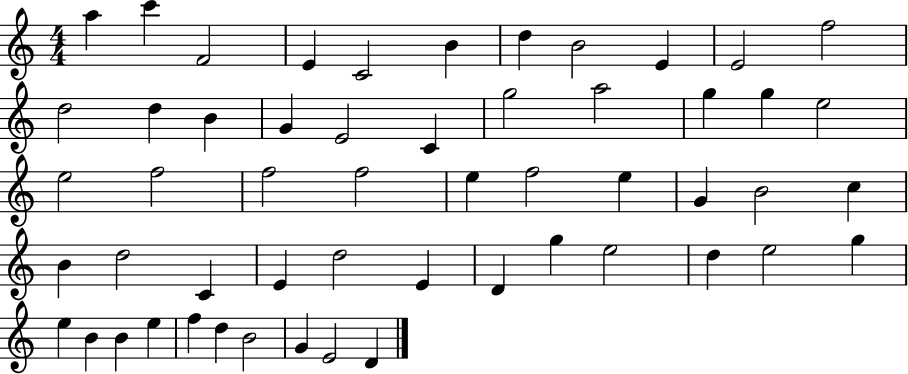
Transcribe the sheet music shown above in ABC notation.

X:1
T:
M:4/4
L:1/8
K:C
a2 c'2 F4 | E2 C4 B2 | d2 B4 E2 | E4 f4 |
d4 d2 B2 | G2 E4 C2 | g4 a4 | g2 g2 e4 |
e4 f4 | f4 f4 | e2 f4 e2 | G2 B4 c2 |
B2 d4 C2 | E2 d4 E2 | D2 g2 e4 | d2 e4 g2 |
e2 B2 B2 e2 | f2 d2 B4 | G2 E4 D2 |]